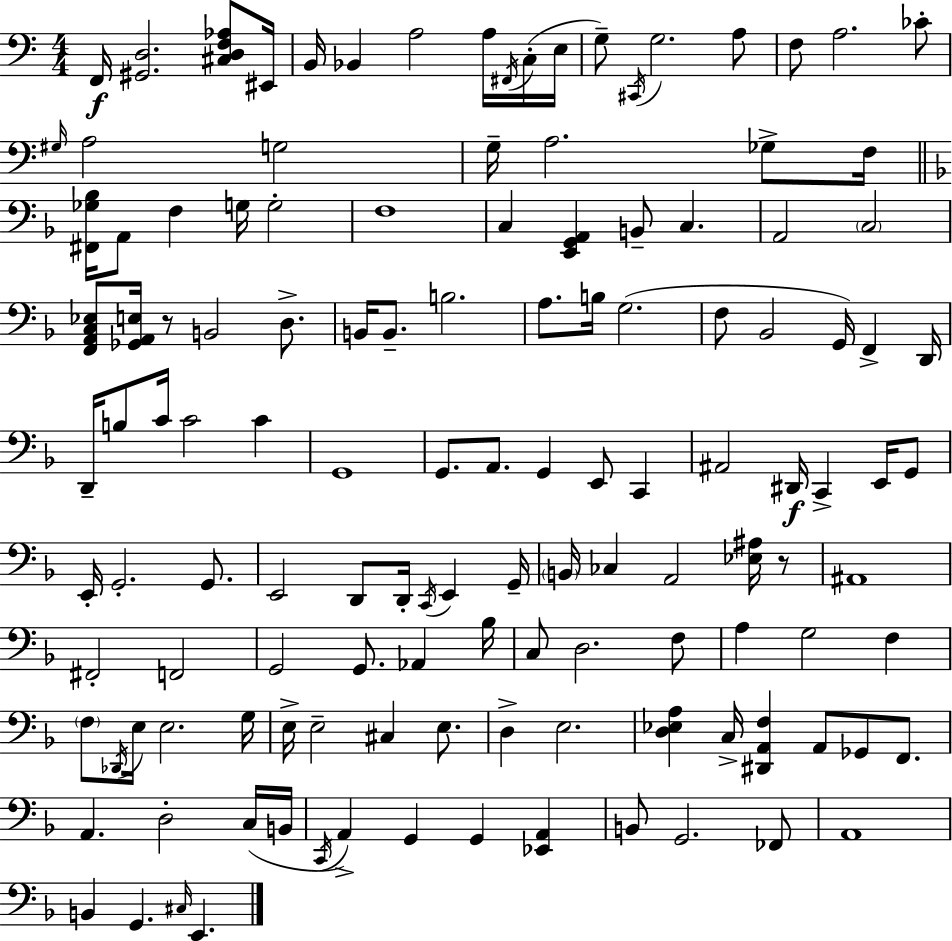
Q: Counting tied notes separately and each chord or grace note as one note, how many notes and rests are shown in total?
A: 130